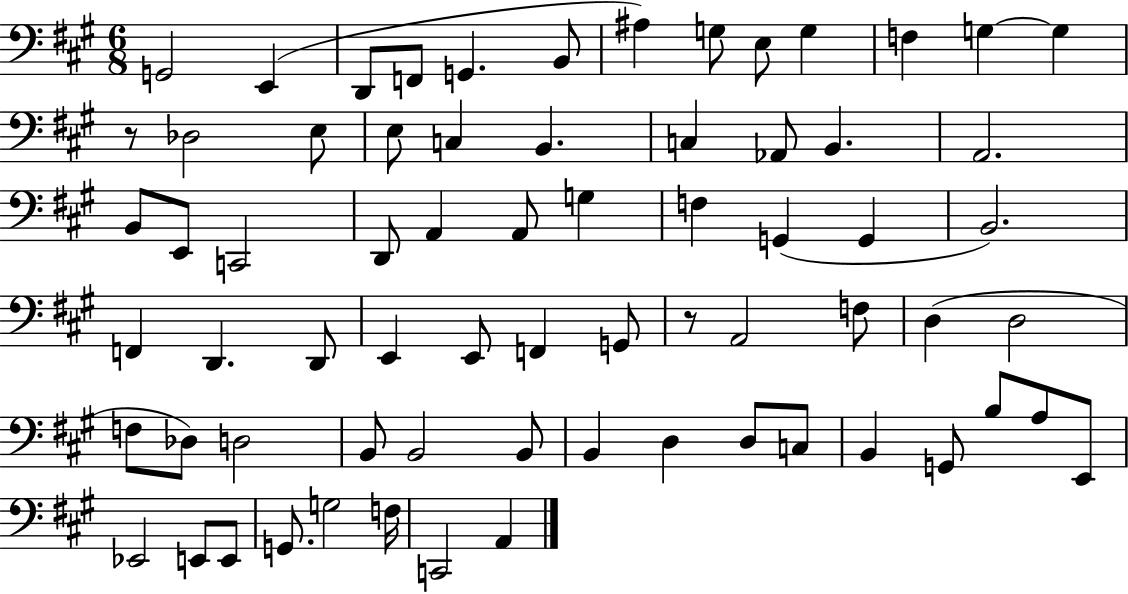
{
  \clef bass
  \numericTimeSignature
  \time 6/8
  \key a \major
  g,2 e,4( | d,8 f,8 g,4. b,8 | ais4) g8 e8 g4 | f4 g4~ g4 | \break r8 des2 e8 | e8 c4 b,4. | c4 aes,8 b,4. | a,2. | \break b,8 e,8 c,2 | d,8 a,4 a,8 g4 | f4 g,4( g,4 | b,2.) | \break f,4 d,4. d,8 | e,4 e,8 f,4 g,8 | r8 a,2 f8 | d4( d2 | \break f8 des8) d2 | b,8 b,2 b,8 | b,4 d4 d8 c8 | b,4 g,8 b8 a8 e,8 | \break ees,2 e,8 e,8 | g,8. g2 f16 | c,2 a,4 | \bar "|."
}